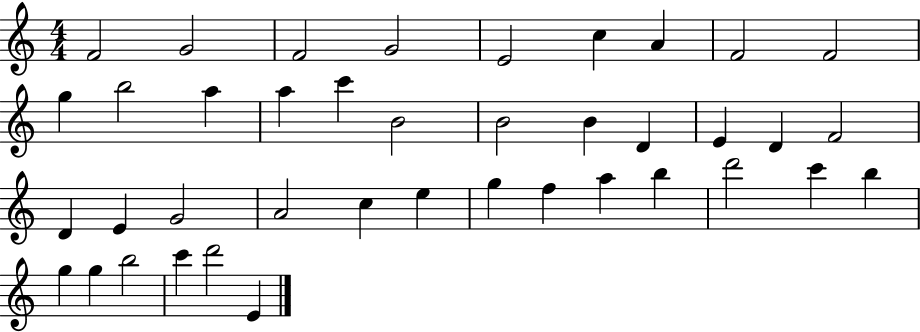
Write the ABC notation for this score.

X:1
T:
M:4/4
L:1/8
K:C
F4 G4 | F4 G4 | E4 c2 A2 | F4 F4 |
g2 b4 a2 | a2 c'2 B4 | B4 B2 D2 | E2 D2 F4 |
D2 E2 G4 | A4 c2 e2 | g2 f2 a2 b2 | d'4 c'2 b2 |
g2 g2 b4 | c'2 d'4 E2 |]